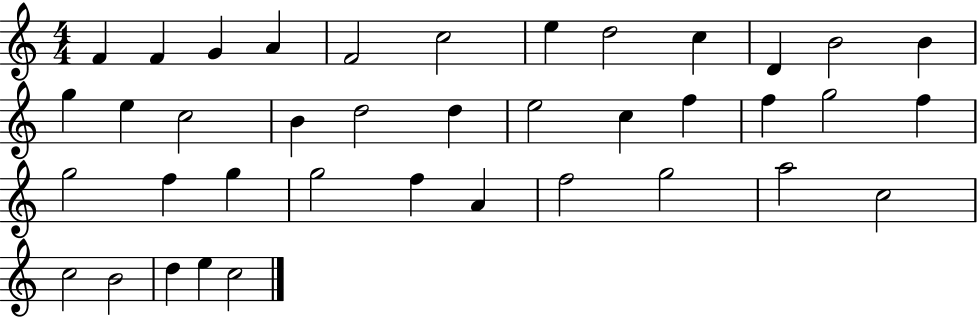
X:1
T:
M:4/4
L:1/8
K:C
F2 F2 G2 A2 | F4 c4 | e2 d4 c2 | D2 B4 B2 |
g2 e2 c4 | B2 d4 d2 | e4 c2 f2 | f2 g4 f2 |
g4 f2 g2 | g4 f2 A2 | f4 g4 | a4 c4 |
c4 B4 | d2 e2 c4 |]